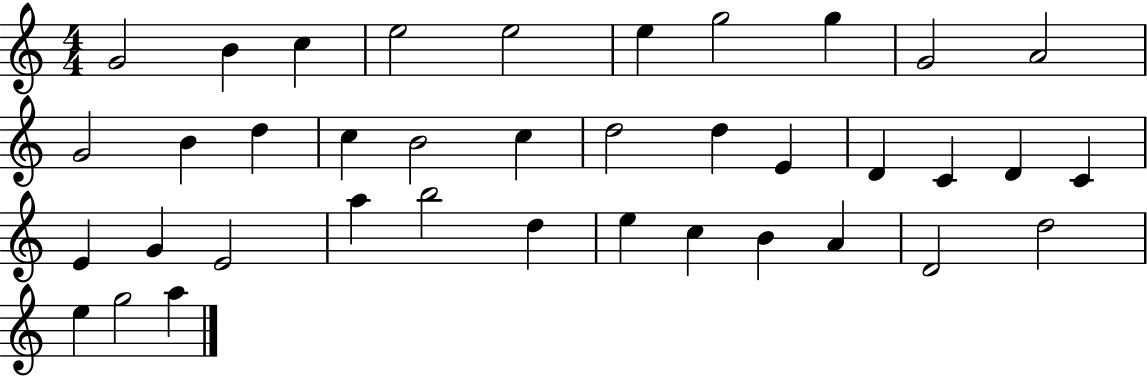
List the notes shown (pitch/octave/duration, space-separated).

G4/h B4/q C5/q E5/h E5/h E5/q G5/h G5/q G4/h A4/h G4/h B4/q D5/q C5/q B4/h C5/q D5/h D5/q E4/q D4/q C4/q D4/q C4/q E4/q G4/q E4/h A5/q B5/h D5/q E5/q C5/q B4/q A4/q D4/h D5/h E5/q G5/h A5/q